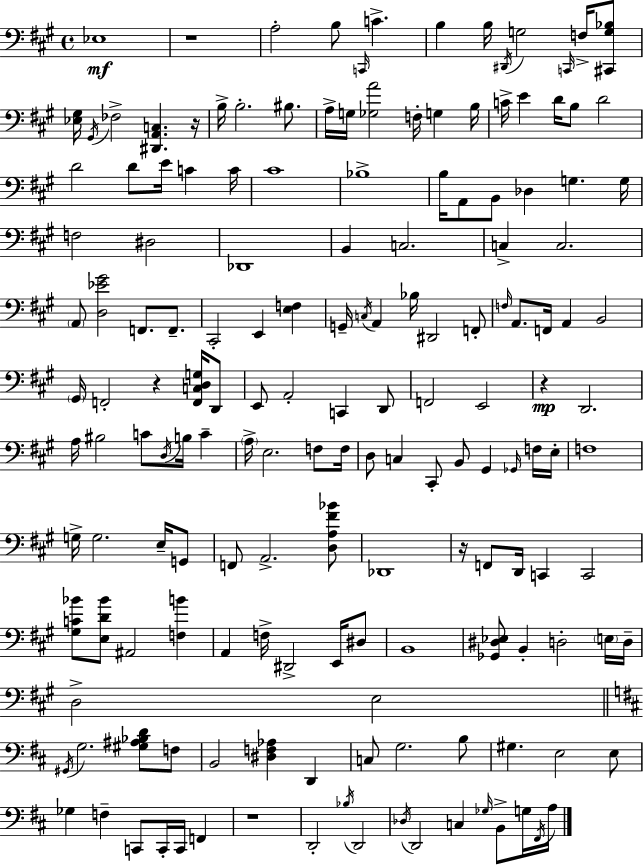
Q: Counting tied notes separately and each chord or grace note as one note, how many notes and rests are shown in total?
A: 163